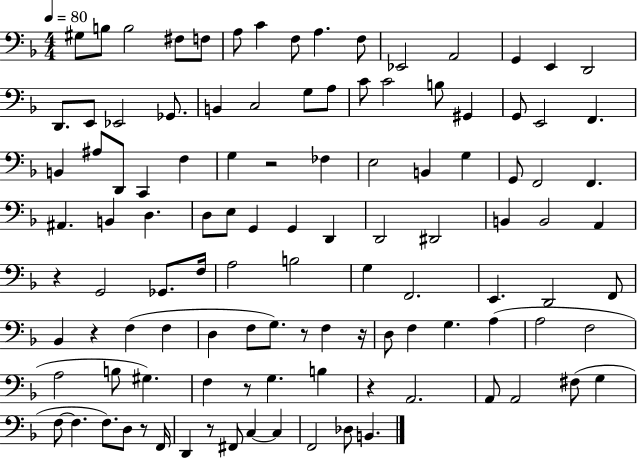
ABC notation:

X:1
T:
M:4/4
L:1/8
Q:1/4=80
K:F clef=bass
^G, =B, =B,4 ^F, =F, | A, C2 F, A,3 F, | _E,,4 A,,4 | G,,2 E,,2 D,,4 |
D,,3/2 E,, _E,,4 _G,,3/2 | =B,,2 C,4 G, A, | C C4 =B, ^G,,2 | G,, E,,4 F,,3 |
=B,,2 ^A, D,, C,,2 F,2 | G,2 z4 _F,2 | E,4 =B,,2 G,2 | G,, F,,4 F,,3 |
^A,,3 =B,,2 D,3 | D, E, G,,2 G,,2 D,,2 | D,,4 ^D,,4 | =B,,2 =B,,4 A,,2 |
z2 G,,4 _G,,3/2 F,/2 | A,4 =B,4 | G,2 F,,6 | E,,3 D,,4 F,, |
B,,2 z2 (F,2 F,2 | D,2 F, G,3/2) z F,2 z/2 | D, F,2 G,3 (A,2 | A,4 F,4 |
A,4 =B, ^G,3) | F,2 z G,3 =B,2 | z2 A,,6 | A,, A,,4 (^F, G,2 |
F,- F,3 F,3/2) D, z F,,/2 | D,,2 z ^F,, C,2- C,2 | F,,4 _D, =B,,3 |]